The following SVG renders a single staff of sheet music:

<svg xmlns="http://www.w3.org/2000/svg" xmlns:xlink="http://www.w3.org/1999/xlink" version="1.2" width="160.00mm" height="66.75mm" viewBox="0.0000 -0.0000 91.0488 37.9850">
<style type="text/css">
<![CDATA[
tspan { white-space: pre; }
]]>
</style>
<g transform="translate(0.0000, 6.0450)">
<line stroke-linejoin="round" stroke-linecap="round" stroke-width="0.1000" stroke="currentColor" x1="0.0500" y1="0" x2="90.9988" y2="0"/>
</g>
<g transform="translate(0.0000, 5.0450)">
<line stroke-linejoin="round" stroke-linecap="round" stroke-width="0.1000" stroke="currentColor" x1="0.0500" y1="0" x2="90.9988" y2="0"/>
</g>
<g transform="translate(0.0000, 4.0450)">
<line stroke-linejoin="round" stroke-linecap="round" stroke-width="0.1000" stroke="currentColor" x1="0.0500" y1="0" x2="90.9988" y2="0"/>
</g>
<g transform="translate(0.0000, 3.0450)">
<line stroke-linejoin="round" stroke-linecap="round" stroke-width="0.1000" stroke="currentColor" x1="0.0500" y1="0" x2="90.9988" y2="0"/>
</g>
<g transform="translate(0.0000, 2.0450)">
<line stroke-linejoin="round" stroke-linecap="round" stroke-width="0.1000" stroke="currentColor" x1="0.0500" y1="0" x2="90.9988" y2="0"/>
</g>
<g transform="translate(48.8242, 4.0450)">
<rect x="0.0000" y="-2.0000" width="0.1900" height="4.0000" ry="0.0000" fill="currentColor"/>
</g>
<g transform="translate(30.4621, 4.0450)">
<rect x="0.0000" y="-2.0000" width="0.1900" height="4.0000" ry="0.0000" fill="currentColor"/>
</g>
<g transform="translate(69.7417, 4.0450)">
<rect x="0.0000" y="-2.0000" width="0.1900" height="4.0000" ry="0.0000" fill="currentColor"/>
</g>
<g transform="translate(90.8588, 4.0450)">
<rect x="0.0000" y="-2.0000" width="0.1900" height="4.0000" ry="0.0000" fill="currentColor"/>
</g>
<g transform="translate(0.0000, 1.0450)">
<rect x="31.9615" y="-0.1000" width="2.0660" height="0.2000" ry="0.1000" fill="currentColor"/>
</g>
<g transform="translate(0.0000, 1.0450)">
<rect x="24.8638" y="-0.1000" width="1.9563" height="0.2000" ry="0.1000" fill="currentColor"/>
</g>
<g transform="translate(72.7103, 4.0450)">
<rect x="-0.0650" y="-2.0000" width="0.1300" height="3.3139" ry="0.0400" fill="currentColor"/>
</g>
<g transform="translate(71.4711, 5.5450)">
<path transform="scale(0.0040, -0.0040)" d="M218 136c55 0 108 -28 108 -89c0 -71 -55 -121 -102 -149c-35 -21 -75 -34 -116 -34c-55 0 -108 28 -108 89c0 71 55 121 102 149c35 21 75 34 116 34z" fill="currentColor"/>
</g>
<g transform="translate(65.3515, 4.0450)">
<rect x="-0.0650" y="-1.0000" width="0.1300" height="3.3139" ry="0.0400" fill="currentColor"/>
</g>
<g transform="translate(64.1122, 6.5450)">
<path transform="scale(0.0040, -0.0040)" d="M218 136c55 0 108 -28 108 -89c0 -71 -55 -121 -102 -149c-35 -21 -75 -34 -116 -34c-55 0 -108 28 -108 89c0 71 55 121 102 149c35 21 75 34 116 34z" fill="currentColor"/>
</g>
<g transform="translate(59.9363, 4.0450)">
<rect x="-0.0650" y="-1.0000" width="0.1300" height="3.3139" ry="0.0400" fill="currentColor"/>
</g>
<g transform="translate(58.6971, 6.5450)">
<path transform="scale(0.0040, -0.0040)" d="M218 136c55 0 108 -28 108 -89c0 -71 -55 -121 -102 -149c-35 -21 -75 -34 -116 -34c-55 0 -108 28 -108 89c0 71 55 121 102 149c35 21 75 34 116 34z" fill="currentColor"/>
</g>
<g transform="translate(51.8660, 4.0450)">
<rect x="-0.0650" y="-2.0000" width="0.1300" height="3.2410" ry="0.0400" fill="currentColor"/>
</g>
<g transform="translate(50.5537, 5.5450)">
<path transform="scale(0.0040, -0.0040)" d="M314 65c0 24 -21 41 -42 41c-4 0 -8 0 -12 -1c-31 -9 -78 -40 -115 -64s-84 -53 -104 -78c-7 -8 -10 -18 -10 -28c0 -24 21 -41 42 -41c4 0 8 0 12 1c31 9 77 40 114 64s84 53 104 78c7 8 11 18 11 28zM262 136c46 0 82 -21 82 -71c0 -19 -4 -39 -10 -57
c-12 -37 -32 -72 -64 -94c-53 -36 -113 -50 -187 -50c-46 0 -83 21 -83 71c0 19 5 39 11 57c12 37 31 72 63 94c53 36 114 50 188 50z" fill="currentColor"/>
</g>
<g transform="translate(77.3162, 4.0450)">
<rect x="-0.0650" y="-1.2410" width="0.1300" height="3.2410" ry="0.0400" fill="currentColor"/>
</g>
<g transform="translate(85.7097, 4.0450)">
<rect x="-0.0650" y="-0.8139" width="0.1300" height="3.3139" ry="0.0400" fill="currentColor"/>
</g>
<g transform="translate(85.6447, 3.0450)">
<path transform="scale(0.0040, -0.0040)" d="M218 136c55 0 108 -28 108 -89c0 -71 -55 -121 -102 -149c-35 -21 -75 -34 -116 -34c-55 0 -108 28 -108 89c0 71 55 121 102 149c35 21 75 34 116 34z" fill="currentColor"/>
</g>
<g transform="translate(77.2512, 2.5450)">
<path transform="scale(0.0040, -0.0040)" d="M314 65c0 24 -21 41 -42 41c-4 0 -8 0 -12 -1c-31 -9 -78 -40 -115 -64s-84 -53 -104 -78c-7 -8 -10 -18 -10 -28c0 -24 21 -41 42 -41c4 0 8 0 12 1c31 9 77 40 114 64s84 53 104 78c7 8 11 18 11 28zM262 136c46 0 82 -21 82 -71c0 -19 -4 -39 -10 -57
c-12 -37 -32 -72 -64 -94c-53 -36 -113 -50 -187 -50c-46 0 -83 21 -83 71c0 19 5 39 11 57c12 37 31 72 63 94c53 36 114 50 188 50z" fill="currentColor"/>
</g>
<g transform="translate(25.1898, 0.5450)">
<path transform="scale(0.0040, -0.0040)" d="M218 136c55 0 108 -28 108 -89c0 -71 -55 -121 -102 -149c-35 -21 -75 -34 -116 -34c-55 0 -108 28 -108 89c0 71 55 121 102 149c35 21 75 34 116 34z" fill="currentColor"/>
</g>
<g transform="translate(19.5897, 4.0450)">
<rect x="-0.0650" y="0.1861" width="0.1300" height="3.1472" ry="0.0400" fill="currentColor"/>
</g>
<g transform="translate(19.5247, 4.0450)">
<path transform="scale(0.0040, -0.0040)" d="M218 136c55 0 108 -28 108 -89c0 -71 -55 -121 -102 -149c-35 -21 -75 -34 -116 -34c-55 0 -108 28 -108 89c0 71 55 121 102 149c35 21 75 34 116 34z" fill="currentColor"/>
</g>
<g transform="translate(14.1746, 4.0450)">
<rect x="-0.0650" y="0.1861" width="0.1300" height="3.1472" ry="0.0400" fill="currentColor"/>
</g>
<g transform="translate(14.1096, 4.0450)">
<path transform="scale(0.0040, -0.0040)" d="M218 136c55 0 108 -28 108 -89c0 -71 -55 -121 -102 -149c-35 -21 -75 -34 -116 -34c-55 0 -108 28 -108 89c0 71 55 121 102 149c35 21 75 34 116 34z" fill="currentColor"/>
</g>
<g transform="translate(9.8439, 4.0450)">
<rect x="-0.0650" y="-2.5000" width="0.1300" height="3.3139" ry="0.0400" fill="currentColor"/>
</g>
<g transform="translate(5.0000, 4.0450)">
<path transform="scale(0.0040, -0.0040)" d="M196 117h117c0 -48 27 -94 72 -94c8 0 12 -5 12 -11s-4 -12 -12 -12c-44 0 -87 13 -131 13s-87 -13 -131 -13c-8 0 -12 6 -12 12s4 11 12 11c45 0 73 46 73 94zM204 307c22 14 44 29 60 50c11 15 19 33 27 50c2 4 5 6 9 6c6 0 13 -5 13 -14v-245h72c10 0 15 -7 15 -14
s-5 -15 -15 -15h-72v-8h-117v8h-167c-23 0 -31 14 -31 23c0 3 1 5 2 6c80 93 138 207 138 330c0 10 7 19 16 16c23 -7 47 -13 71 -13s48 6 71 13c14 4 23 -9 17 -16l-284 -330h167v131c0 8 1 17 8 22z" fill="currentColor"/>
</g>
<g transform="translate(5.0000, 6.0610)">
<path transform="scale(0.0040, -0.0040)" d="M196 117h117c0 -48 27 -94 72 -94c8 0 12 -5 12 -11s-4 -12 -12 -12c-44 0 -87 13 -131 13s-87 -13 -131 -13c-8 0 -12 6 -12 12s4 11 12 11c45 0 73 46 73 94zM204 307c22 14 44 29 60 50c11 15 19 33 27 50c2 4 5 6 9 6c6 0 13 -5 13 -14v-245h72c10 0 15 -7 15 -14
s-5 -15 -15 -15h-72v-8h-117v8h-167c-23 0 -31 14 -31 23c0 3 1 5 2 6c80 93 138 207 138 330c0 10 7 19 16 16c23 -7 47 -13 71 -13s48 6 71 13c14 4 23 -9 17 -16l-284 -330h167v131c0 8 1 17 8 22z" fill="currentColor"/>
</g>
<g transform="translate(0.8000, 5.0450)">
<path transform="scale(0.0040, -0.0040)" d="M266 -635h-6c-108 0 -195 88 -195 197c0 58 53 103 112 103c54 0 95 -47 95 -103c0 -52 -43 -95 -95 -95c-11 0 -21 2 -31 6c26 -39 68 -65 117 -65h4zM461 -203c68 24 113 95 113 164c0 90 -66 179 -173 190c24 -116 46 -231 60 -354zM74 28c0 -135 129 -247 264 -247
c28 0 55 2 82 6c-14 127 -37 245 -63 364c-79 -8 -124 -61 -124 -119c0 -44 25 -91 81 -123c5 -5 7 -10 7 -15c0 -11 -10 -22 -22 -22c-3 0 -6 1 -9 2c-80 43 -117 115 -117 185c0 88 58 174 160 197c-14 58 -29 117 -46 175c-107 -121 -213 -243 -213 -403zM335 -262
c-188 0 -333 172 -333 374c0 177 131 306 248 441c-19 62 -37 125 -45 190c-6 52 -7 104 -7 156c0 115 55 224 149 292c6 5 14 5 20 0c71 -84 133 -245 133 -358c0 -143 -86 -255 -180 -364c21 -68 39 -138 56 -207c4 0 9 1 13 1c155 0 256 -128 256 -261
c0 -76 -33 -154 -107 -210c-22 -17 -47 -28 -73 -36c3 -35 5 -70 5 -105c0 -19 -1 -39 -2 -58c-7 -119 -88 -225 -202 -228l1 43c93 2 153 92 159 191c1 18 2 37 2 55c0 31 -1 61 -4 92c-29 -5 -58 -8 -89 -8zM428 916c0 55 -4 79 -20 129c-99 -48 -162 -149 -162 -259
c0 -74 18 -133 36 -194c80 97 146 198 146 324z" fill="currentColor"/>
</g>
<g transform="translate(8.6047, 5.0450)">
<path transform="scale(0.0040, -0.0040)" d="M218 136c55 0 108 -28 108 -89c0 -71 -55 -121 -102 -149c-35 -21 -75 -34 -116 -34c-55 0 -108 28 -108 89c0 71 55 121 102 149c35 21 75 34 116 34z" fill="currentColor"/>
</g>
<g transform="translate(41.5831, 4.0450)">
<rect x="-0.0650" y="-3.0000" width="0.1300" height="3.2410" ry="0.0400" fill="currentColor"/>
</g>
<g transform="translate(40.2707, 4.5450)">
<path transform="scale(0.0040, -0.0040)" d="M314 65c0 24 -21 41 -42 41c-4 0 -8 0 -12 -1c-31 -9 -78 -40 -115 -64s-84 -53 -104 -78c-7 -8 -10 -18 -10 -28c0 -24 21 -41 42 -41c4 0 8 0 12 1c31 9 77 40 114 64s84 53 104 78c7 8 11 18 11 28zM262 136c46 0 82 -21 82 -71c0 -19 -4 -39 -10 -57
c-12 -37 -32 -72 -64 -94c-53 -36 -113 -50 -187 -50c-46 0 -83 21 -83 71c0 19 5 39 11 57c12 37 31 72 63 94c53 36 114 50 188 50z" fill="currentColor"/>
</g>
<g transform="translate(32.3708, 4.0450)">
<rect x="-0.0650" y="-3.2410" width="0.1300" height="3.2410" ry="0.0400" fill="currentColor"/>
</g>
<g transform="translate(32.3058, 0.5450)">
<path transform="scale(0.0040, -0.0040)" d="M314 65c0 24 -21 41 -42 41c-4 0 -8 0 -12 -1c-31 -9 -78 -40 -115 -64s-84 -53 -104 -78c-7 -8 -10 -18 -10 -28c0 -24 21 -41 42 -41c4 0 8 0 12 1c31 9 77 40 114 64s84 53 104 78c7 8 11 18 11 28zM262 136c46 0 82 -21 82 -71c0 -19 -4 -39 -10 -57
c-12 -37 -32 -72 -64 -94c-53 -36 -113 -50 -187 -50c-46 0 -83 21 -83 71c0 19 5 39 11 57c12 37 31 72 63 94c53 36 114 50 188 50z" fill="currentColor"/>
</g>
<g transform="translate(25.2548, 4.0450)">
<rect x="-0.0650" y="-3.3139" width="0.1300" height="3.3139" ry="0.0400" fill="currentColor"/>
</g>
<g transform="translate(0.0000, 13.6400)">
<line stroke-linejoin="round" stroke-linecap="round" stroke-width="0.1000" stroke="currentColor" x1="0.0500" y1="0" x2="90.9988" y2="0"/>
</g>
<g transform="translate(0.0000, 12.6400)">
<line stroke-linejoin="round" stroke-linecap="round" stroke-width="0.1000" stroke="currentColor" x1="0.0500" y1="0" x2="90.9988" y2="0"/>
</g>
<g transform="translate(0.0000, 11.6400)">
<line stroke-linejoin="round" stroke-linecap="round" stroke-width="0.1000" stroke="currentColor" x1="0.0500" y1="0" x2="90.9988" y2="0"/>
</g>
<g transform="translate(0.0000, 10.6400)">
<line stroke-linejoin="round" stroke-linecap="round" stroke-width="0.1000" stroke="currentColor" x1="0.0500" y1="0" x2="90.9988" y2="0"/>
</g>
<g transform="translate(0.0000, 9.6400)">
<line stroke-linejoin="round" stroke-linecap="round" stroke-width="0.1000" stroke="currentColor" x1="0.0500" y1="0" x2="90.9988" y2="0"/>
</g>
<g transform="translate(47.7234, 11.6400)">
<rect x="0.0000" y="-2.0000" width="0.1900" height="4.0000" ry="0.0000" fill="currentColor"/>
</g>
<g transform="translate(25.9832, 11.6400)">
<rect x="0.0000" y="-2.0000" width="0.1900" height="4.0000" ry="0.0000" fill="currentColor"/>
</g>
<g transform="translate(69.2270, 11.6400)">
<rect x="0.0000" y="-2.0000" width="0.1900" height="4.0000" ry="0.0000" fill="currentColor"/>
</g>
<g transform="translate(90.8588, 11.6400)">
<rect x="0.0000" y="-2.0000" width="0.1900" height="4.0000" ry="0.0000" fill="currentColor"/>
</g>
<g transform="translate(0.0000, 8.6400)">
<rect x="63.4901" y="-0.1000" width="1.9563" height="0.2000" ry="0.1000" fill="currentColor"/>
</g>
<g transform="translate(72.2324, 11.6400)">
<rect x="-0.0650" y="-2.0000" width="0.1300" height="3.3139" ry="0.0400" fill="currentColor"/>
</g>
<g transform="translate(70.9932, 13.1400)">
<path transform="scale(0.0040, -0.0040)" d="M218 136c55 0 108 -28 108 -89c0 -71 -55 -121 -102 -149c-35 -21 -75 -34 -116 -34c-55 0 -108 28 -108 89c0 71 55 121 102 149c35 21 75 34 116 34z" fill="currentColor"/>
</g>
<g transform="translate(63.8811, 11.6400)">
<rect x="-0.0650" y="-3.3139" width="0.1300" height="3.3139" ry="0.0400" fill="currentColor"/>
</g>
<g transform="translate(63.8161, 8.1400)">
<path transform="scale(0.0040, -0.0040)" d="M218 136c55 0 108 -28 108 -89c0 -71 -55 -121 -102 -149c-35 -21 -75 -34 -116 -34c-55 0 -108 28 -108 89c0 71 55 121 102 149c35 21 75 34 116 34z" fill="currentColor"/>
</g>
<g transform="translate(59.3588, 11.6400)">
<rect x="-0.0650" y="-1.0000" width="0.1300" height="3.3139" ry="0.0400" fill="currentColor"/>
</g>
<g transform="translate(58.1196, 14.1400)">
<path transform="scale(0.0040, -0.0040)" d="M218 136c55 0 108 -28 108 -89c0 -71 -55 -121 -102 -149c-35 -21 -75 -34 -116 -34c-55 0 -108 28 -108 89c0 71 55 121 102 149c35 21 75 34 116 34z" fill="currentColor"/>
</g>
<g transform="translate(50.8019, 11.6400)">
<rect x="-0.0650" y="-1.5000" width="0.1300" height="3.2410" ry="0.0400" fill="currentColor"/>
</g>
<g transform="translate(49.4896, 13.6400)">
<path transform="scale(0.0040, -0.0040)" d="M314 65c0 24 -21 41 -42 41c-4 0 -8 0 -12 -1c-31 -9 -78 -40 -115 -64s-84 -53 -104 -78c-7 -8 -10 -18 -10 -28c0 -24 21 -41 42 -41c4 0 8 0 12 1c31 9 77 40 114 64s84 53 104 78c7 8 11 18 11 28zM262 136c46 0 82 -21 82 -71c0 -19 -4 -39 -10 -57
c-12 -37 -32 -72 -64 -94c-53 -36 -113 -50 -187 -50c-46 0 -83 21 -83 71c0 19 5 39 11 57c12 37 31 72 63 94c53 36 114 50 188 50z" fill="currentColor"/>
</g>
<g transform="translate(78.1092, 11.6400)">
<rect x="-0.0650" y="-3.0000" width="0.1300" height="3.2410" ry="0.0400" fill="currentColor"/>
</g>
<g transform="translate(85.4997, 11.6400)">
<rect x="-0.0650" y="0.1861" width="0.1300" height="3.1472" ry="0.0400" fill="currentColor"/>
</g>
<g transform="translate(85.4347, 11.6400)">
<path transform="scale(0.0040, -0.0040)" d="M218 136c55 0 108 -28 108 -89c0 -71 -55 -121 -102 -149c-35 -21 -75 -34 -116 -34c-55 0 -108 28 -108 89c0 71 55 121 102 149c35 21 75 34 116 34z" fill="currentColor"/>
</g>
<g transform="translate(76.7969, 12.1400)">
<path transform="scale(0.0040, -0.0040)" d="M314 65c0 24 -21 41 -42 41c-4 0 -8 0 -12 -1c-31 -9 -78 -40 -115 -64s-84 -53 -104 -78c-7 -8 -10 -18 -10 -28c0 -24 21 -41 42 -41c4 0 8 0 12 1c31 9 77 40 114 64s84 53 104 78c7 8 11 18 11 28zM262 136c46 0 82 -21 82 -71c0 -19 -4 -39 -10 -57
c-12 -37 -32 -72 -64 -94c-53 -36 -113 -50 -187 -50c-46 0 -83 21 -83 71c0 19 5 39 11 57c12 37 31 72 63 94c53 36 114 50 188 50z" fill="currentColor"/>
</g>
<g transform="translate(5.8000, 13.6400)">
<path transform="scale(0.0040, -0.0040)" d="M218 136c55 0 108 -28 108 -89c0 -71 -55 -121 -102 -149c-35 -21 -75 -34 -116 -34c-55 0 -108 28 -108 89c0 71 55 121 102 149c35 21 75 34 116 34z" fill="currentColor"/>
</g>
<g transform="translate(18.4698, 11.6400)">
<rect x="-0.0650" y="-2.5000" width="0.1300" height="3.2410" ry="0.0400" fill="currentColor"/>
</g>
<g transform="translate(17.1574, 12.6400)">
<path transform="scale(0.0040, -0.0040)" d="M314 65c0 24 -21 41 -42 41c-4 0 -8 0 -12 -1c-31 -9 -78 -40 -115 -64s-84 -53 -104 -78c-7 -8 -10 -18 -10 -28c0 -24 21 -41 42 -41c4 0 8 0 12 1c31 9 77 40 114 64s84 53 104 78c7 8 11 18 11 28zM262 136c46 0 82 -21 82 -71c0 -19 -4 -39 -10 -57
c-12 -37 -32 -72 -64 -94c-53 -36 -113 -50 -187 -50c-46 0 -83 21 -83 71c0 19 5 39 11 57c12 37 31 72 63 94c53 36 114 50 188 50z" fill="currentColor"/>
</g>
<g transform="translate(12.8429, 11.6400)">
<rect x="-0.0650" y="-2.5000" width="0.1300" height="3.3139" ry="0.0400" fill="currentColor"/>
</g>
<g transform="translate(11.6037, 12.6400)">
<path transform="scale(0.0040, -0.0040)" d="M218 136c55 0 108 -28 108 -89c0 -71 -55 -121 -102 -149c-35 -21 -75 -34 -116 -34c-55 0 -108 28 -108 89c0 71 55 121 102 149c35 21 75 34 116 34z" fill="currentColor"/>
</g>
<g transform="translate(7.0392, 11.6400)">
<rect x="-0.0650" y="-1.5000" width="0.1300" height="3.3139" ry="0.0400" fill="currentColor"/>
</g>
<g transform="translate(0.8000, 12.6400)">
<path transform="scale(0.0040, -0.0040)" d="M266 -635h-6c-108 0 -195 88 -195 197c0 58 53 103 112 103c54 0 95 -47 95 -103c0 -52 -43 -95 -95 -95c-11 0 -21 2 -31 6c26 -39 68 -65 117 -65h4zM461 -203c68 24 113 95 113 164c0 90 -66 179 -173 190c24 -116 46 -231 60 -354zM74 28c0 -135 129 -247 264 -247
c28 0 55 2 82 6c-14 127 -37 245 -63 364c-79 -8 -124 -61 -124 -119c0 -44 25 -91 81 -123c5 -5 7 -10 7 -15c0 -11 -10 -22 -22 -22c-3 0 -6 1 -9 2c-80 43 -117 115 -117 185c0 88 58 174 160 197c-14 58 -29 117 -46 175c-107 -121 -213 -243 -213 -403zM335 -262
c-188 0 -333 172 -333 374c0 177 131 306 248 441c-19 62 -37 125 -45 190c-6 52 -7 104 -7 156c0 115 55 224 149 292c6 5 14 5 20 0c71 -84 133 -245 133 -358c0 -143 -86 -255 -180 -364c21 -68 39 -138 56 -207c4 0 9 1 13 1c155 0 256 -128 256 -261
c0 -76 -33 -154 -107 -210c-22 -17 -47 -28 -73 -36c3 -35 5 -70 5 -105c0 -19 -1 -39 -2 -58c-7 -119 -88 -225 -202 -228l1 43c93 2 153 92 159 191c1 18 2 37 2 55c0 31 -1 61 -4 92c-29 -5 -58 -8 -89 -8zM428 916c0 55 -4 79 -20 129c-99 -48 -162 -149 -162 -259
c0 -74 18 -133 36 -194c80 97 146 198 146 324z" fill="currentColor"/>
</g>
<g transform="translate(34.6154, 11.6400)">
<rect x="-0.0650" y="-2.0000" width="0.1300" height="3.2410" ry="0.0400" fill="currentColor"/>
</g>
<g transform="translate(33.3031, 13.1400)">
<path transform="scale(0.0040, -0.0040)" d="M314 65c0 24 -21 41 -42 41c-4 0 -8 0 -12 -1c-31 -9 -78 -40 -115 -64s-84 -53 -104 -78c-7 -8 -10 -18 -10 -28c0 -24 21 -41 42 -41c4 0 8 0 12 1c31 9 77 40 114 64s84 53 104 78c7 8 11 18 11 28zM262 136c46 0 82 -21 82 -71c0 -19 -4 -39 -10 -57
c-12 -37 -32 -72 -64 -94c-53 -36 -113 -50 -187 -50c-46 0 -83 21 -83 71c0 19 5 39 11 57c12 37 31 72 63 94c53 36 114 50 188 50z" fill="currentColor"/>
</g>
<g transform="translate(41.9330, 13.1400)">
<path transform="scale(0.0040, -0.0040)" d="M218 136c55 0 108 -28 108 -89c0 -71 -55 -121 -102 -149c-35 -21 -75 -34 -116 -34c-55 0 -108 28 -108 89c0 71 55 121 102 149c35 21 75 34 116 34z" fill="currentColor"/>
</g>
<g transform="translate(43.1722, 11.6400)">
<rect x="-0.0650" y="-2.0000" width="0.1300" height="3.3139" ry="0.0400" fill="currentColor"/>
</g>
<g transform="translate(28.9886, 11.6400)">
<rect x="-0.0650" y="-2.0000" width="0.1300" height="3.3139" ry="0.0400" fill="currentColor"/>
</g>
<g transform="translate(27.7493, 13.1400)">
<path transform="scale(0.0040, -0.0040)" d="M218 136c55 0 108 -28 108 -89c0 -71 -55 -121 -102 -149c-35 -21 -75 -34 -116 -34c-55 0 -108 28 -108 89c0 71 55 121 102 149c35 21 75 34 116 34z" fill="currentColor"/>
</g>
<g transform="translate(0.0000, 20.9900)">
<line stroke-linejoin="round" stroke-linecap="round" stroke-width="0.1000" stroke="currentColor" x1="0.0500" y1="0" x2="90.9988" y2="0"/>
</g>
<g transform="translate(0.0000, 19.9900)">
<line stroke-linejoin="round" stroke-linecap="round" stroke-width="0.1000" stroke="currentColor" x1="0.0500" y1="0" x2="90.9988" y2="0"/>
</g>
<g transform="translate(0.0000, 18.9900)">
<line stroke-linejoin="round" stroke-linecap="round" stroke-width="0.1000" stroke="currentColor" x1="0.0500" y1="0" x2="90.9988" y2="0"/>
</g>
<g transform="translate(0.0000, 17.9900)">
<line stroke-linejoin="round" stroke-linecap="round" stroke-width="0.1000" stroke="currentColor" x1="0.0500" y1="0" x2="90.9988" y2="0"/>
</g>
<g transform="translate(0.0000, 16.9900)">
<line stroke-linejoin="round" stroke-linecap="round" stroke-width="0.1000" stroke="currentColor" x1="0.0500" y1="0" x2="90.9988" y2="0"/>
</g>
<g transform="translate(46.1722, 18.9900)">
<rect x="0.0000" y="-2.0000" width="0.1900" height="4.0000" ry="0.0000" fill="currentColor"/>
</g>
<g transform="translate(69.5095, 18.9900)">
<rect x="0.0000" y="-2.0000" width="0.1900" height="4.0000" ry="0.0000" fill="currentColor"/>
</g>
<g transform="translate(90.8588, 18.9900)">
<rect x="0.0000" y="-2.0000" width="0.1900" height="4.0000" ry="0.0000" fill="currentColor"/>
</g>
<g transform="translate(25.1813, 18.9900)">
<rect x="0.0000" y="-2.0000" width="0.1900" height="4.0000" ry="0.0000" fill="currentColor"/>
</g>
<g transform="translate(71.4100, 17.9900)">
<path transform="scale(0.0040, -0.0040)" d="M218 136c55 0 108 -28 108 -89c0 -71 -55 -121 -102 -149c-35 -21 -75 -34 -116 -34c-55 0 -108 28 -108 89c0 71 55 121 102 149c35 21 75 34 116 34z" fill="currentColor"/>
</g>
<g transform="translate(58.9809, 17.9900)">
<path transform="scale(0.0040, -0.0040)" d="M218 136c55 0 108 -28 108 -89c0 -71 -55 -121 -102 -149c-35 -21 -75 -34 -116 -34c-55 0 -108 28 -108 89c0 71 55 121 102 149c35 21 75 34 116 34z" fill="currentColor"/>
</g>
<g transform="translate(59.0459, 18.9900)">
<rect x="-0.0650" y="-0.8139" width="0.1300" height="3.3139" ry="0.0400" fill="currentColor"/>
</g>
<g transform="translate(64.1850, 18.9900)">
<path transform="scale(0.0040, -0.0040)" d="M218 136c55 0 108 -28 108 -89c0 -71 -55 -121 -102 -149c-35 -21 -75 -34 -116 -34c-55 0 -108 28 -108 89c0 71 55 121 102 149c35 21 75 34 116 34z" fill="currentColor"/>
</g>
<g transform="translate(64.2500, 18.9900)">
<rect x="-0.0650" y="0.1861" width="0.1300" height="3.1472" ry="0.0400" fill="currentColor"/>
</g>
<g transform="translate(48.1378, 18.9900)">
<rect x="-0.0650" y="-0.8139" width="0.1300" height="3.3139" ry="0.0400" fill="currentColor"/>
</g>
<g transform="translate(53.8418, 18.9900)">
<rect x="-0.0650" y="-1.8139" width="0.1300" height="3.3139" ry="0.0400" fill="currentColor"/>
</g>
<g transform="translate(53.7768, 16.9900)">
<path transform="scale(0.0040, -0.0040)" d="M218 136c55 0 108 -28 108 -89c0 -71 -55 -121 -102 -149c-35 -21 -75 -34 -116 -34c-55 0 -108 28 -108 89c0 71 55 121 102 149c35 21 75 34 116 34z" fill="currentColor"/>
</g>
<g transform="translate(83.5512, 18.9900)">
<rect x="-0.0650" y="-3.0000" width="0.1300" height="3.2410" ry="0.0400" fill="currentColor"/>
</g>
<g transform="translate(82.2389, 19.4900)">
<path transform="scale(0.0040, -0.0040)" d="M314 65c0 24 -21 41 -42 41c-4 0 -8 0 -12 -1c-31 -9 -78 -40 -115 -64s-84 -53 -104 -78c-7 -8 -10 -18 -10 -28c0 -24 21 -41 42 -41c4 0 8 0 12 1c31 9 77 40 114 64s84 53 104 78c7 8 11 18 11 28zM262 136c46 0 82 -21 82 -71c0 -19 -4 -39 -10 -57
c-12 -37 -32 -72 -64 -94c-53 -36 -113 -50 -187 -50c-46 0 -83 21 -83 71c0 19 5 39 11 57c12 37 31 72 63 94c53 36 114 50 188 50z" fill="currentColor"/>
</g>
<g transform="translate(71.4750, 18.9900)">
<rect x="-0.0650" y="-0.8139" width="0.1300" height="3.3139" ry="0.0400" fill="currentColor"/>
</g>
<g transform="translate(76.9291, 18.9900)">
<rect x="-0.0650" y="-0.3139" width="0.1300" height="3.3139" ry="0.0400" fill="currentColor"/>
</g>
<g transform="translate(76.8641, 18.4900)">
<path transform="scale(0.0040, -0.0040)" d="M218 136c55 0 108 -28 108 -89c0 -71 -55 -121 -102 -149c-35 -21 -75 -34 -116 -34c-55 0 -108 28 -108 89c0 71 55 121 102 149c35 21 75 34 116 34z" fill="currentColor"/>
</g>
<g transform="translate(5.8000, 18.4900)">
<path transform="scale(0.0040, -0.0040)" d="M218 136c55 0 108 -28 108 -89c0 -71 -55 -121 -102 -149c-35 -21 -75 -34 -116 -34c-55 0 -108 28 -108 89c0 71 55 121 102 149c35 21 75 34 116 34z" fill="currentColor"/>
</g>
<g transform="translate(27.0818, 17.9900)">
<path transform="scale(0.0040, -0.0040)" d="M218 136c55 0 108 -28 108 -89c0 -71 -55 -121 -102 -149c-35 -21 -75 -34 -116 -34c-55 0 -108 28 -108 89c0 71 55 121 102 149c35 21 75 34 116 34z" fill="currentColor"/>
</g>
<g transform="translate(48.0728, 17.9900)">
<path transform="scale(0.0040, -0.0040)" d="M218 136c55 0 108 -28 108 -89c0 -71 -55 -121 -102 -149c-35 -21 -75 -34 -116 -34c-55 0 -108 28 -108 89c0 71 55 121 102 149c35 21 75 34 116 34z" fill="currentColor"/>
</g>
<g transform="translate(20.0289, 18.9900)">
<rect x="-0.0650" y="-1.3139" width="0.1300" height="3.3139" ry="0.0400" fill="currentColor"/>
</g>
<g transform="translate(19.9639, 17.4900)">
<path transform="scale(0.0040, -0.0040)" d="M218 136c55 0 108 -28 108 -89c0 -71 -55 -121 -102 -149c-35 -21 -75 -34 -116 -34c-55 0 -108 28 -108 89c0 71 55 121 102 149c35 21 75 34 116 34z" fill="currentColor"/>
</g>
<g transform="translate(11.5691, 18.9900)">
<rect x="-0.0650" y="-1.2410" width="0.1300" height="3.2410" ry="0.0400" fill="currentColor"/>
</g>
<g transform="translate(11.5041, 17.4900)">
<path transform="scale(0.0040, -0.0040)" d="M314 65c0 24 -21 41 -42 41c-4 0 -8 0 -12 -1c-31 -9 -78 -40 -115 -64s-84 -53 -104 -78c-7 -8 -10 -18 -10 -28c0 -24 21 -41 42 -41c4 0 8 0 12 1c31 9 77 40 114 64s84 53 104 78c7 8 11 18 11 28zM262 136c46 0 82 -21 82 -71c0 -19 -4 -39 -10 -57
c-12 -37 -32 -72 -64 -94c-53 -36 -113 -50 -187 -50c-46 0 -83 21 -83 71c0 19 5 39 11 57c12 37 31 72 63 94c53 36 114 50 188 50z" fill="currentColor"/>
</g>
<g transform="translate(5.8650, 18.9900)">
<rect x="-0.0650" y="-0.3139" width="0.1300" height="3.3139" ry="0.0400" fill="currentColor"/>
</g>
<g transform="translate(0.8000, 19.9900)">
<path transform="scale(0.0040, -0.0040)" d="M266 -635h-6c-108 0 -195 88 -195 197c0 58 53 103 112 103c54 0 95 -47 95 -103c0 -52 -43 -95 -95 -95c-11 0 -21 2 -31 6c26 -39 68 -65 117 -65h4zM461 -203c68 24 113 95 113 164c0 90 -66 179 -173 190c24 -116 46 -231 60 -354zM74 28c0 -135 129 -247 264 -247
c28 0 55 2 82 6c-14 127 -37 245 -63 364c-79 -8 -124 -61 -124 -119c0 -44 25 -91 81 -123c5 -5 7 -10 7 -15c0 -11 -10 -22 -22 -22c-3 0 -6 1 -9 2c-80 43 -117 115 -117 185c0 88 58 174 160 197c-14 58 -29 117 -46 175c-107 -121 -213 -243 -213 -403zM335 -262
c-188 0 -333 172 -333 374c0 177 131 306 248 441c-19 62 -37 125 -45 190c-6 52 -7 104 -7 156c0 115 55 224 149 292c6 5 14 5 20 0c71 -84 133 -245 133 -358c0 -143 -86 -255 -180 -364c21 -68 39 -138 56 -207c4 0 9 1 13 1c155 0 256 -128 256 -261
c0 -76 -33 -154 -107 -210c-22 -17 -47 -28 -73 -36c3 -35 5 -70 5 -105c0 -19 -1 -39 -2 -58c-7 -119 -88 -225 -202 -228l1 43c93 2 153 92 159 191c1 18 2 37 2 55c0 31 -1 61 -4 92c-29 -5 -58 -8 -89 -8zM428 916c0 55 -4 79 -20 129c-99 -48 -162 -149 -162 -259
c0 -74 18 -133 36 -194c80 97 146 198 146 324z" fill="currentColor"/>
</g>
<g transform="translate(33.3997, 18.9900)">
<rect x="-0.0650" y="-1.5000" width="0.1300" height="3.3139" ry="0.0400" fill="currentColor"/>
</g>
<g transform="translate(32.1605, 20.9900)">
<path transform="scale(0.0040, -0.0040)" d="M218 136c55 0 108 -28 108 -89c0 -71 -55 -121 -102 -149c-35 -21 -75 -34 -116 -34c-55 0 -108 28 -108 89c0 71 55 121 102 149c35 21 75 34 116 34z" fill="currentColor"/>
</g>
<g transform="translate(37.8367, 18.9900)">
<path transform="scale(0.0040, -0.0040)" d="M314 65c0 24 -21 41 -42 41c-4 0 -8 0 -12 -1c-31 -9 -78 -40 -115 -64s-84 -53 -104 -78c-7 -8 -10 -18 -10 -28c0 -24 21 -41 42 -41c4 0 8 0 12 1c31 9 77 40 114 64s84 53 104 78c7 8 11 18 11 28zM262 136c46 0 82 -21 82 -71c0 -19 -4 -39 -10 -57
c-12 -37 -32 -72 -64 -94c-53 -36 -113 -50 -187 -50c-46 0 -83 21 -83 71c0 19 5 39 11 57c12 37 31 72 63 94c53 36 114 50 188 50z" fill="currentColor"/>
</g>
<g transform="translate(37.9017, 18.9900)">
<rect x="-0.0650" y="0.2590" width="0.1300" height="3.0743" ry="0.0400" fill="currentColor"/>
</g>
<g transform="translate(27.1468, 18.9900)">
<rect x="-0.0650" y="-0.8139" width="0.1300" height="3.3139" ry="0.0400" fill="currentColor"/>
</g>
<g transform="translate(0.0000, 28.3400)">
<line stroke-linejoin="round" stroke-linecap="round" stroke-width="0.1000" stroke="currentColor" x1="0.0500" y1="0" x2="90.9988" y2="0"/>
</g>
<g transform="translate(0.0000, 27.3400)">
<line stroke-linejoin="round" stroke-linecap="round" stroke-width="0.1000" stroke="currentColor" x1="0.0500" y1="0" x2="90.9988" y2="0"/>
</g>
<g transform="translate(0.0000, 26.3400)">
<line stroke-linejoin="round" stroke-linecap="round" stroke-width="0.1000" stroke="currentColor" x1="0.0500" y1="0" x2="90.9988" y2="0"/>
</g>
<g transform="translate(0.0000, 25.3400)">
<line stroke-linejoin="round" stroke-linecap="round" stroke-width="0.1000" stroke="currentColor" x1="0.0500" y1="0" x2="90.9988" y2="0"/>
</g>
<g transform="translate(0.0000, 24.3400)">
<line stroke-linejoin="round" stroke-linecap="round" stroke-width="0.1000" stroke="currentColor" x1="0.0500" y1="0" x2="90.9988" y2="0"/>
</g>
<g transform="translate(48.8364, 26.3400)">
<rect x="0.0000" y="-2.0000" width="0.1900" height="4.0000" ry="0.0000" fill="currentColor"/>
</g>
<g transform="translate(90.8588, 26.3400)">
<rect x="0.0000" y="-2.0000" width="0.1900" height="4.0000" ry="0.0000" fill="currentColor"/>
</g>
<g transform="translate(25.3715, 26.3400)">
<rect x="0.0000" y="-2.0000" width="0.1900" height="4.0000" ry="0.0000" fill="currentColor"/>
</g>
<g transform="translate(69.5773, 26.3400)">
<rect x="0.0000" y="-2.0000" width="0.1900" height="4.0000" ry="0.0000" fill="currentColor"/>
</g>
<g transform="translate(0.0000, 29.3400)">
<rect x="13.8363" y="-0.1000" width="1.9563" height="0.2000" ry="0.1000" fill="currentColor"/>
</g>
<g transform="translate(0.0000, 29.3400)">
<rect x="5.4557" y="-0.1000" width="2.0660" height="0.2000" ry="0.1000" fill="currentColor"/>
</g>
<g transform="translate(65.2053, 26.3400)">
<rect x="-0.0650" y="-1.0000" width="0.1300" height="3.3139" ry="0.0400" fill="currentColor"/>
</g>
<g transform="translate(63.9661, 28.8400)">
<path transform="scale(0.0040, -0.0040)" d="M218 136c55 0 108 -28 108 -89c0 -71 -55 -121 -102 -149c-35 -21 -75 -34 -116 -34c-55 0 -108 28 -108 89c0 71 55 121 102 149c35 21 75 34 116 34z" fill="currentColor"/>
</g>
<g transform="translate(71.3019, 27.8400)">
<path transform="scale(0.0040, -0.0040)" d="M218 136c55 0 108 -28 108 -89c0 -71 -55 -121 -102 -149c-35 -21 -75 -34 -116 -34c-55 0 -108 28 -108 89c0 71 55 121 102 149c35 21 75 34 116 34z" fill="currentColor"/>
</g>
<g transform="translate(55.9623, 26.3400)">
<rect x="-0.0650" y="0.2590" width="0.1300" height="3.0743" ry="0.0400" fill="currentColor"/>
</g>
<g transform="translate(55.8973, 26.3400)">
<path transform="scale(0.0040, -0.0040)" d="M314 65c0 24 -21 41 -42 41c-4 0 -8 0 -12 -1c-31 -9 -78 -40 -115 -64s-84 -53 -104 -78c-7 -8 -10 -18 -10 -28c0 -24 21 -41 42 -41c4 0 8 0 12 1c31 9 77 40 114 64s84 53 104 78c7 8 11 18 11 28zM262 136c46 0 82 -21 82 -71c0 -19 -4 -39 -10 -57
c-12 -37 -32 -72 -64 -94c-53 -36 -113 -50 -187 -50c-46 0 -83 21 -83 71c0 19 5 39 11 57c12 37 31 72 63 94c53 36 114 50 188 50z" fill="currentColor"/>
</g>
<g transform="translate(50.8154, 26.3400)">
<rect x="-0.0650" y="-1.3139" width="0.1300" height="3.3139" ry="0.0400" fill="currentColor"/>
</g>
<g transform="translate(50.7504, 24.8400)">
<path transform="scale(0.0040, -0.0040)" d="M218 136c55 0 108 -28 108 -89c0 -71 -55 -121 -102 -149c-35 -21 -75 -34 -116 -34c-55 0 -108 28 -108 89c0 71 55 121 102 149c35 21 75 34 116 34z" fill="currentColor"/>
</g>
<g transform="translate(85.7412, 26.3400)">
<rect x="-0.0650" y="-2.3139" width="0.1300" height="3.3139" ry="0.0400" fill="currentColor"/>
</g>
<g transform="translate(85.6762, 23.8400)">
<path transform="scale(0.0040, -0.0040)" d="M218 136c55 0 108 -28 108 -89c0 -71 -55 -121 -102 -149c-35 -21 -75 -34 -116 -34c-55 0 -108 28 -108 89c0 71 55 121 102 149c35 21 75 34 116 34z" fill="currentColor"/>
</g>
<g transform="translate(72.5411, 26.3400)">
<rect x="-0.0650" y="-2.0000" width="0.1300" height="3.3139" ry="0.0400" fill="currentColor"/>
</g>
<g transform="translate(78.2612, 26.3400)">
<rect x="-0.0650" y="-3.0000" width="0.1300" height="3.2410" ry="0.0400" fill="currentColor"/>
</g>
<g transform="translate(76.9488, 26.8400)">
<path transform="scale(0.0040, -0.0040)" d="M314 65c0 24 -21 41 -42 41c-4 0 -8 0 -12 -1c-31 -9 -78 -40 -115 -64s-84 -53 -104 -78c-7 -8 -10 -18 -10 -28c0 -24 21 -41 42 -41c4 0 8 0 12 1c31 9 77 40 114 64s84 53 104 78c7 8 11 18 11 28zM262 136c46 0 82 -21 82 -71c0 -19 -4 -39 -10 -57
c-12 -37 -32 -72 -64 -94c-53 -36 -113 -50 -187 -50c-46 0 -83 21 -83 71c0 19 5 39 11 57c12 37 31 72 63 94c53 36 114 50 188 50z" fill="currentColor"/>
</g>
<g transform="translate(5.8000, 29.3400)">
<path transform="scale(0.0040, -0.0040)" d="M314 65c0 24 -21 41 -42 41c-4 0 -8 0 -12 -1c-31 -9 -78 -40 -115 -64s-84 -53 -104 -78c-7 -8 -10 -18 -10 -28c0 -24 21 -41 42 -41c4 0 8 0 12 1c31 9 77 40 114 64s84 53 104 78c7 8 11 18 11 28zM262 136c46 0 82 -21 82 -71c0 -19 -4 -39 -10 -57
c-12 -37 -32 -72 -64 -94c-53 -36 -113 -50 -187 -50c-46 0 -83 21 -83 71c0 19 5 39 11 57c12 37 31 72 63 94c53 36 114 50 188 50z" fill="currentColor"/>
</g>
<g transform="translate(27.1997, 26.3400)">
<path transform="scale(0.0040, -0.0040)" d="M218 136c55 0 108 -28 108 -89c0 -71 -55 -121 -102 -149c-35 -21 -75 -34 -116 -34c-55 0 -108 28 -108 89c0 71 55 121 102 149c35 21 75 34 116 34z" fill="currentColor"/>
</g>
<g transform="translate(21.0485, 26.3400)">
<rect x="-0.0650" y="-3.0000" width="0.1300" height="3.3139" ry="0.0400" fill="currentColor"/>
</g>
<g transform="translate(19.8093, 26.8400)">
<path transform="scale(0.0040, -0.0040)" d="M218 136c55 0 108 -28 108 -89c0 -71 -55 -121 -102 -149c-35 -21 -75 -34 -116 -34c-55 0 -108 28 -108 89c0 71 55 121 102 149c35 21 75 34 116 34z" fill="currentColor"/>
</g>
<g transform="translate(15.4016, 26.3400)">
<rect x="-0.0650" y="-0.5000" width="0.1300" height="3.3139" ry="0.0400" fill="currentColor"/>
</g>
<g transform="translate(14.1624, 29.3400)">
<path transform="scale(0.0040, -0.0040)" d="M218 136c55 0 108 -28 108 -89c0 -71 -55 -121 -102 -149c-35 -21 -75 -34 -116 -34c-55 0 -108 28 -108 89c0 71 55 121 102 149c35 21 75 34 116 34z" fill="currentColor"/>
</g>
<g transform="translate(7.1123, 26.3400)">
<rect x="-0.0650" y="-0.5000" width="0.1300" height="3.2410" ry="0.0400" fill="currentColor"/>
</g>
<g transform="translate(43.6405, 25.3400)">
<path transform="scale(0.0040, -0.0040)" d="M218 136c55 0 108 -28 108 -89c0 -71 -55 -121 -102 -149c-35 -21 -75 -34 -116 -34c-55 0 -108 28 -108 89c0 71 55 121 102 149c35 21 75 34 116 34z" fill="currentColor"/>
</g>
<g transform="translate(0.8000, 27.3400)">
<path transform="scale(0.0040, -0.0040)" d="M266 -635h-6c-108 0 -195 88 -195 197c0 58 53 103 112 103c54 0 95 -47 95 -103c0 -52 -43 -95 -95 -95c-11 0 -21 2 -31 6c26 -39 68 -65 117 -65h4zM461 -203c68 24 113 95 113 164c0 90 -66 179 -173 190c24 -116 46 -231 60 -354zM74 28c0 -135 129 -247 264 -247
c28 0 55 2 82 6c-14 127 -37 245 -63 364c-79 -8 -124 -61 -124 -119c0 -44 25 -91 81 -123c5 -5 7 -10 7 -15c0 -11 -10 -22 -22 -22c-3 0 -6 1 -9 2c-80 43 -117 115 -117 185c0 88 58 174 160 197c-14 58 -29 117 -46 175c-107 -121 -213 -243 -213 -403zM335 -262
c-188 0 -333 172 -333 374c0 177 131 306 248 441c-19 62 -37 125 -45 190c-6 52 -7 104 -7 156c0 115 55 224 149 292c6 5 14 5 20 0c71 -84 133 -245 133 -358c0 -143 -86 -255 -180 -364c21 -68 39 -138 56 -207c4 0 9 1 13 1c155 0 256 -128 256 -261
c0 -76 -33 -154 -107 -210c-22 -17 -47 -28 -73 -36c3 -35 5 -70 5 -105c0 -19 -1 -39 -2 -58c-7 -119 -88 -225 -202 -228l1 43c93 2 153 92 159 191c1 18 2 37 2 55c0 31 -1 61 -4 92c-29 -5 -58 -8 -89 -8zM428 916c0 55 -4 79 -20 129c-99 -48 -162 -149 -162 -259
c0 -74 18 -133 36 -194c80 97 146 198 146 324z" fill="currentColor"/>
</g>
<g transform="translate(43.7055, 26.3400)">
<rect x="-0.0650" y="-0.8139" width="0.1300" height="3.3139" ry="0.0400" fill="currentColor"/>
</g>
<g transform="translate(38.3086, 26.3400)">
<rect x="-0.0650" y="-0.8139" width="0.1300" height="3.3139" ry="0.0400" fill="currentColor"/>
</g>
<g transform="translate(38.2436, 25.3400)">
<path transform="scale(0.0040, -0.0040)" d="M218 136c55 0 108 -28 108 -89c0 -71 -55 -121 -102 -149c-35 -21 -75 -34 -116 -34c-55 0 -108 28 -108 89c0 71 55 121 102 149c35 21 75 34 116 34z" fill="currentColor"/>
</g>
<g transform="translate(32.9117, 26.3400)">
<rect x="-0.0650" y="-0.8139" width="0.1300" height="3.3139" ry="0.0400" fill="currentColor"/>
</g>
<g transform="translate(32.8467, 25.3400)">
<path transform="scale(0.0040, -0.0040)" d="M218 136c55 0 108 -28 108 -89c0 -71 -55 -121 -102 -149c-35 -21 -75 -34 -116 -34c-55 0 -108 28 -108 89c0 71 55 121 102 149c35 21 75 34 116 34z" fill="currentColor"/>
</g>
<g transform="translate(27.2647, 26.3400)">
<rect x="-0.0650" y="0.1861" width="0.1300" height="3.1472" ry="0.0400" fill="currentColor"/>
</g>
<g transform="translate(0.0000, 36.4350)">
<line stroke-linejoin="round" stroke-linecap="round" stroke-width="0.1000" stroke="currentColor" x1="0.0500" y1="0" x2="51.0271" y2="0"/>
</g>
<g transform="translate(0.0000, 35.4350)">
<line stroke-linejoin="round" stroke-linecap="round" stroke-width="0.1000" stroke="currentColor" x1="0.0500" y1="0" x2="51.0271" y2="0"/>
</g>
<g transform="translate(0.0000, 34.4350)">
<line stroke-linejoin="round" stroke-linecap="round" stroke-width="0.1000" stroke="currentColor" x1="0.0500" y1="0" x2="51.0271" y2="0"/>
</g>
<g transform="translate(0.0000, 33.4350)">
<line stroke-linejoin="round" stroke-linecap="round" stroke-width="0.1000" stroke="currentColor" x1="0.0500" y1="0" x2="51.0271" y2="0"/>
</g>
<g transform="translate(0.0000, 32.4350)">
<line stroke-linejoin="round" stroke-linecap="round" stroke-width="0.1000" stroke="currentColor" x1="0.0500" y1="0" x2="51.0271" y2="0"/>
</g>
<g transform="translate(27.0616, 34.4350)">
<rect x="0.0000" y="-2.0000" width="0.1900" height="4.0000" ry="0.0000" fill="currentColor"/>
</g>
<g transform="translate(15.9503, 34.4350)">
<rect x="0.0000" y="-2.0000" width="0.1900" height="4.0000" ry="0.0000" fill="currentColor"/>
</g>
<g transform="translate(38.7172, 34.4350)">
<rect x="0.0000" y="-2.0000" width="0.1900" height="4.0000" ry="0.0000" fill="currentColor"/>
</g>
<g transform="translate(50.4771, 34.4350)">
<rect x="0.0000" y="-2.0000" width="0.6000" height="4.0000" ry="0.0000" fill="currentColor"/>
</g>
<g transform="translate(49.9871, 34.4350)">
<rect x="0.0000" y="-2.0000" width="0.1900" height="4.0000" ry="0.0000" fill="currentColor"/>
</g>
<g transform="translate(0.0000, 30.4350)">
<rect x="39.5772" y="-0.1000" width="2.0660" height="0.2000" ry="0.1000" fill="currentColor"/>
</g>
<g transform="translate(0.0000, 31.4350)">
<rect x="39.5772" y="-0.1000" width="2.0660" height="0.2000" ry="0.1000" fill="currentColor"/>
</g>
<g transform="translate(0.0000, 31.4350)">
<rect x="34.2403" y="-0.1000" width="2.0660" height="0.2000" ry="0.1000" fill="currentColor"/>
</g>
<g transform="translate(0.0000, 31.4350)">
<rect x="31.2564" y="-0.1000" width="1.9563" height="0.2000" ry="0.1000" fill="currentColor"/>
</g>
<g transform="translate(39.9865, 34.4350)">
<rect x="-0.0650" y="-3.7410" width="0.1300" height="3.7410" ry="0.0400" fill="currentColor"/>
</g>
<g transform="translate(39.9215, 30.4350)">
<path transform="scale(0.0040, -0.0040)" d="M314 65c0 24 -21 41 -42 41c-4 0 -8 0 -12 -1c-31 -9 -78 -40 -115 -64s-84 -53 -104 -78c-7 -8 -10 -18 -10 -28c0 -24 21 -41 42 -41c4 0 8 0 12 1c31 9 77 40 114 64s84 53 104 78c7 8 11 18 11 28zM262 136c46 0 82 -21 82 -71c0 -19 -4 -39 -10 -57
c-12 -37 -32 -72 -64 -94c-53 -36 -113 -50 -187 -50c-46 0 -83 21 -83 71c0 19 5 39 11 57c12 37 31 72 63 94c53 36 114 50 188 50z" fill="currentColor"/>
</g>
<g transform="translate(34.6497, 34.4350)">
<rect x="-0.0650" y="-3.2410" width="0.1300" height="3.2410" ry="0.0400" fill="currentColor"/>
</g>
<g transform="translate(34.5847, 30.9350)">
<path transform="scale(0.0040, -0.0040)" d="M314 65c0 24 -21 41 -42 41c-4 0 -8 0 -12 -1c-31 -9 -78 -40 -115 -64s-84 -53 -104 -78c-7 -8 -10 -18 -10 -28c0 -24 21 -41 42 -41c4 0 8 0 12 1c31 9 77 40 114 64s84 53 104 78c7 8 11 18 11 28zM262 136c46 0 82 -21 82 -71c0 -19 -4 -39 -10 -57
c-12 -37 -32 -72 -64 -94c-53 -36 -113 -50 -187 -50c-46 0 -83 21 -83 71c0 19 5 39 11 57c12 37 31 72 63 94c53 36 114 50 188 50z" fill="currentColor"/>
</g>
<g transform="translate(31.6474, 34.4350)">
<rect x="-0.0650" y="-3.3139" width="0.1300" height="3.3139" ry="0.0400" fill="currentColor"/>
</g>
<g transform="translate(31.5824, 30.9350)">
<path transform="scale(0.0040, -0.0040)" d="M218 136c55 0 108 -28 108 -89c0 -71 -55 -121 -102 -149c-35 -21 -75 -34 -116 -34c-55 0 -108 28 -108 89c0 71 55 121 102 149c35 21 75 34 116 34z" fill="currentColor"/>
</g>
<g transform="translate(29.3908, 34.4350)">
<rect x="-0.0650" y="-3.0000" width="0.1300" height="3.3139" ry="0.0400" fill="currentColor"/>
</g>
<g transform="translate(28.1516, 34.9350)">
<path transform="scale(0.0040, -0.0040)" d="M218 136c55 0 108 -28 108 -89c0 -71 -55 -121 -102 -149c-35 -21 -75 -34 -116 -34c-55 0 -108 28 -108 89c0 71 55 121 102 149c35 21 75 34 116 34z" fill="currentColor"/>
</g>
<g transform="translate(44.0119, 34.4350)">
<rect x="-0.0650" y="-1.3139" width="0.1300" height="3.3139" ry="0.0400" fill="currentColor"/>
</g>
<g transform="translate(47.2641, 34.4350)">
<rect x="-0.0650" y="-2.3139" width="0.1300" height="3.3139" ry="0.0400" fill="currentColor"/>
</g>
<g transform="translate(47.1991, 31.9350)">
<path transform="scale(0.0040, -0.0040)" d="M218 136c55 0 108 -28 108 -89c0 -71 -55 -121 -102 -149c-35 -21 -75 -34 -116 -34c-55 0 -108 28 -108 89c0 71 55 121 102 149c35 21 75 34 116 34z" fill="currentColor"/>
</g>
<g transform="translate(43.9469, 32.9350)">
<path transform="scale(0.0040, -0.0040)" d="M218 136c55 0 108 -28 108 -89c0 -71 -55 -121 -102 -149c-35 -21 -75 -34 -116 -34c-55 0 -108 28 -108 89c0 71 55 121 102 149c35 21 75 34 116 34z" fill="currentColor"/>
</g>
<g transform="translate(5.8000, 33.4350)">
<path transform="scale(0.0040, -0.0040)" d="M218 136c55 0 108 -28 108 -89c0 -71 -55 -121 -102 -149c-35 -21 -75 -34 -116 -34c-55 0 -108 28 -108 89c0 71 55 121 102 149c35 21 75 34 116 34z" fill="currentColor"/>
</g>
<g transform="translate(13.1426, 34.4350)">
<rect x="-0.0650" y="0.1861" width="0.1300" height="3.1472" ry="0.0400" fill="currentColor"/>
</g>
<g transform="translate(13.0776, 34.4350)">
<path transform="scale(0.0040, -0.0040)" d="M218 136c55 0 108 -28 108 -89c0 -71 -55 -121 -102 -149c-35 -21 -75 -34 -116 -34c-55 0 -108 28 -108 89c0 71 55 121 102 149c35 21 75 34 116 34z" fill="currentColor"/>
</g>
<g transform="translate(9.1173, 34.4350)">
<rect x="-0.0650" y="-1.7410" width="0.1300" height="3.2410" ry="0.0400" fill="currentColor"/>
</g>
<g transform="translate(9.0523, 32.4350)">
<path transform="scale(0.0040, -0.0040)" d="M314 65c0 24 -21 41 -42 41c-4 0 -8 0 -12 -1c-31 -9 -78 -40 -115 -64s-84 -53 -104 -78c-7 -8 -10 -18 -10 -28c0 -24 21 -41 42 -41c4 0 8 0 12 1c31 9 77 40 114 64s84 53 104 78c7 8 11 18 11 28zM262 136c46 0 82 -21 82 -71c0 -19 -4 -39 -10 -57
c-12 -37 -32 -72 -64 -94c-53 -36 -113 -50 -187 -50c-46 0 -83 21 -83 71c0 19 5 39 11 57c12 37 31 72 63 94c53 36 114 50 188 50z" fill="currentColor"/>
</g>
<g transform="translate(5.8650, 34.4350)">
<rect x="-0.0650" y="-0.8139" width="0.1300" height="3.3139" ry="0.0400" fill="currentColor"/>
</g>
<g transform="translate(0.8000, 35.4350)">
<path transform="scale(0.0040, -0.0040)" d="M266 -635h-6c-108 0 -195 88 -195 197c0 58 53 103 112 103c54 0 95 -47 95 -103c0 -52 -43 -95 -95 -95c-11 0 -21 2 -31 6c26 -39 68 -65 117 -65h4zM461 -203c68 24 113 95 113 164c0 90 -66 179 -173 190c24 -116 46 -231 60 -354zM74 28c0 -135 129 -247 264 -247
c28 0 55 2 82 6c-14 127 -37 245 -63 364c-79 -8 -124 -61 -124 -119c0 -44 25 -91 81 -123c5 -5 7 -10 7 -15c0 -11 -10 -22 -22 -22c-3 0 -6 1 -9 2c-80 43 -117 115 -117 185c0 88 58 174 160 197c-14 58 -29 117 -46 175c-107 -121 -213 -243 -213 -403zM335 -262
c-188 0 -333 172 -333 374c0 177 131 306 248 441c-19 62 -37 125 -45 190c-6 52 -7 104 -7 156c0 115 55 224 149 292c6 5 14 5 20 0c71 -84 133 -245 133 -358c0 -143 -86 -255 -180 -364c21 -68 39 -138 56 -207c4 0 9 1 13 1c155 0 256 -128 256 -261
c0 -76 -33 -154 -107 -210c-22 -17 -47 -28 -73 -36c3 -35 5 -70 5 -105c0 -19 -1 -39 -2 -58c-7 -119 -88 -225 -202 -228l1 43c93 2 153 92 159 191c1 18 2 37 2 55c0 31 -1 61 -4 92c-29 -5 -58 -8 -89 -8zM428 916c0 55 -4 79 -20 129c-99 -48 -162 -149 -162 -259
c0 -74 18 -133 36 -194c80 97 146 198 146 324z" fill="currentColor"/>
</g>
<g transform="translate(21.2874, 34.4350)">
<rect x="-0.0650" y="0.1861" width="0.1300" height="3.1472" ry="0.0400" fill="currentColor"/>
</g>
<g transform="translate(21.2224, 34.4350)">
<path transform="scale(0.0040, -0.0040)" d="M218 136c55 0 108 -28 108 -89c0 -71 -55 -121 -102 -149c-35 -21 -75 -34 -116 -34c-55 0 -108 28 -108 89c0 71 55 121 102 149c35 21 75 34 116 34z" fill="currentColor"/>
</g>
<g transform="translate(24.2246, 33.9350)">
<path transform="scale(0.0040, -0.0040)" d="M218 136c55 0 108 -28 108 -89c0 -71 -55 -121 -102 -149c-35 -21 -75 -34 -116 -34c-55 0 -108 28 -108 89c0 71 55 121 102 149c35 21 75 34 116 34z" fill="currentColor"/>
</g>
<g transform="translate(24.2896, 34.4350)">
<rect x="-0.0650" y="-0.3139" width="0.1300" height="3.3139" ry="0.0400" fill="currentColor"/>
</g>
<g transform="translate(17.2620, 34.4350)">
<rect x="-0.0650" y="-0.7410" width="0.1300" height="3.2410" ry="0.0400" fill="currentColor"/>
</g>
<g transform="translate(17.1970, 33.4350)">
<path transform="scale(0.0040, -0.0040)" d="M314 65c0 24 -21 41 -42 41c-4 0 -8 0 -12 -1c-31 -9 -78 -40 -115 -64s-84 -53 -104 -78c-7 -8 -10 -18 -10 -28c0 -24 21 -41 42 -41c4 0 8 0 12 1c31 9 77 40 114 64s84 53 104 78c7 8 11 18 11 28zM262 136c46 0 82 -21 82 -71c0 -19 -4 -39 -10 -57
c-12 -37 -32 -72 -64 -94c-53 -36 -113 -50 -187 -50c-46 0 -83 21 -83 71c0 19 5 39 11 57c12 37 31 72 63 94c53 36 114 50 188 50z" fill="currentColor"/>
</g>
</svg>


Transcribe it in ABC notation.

X:1
T:
M:4/4
L:1/8
K:C
G2 B2 B2 b2 | b4 A4 | F4 D2 D2 | F2 e4 d2 |
E2 G2 G4 | F2 F4 F2 | E4 D2 b2 | F2 A4 B2 |
c2 e4 e2 | d2 E2 B4 | d2 f2 d2 B2 | d2 c2 A4 |
C4 C2 A2 | B2 d2 d2 d2 | e2 B4 D2 | F2 A4 g2 |
d2 f4 B2 | d4 B2 c2 | A2 b2 b4 | c'4 e2 g2 |]